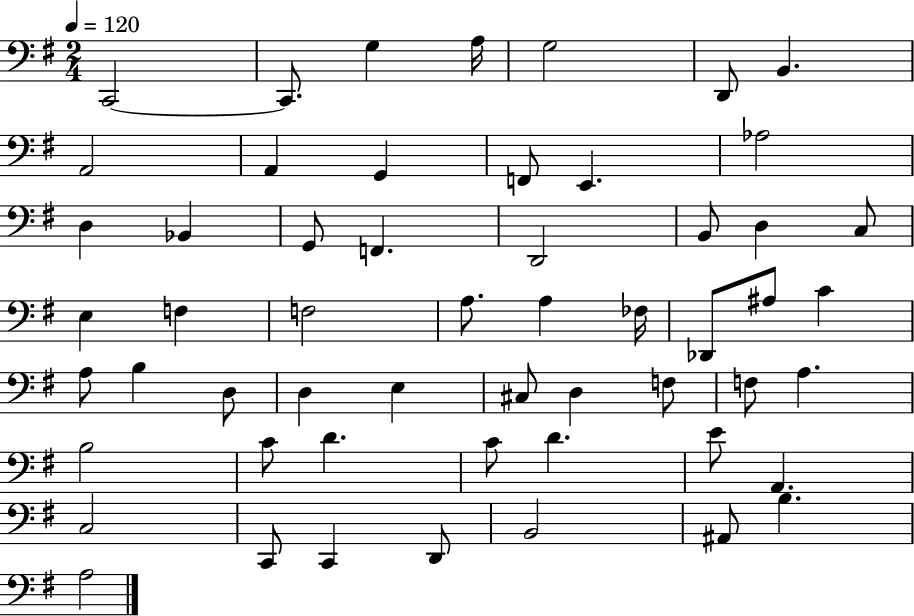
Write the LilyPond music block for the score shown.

{
  \clef bass
  \numericTimeSignature
  \time 2/4
  \key g \major
  \tempo 4 = 120
  c,2~ | c,8. g4 a16 | g2 | d,8 b,4. | \break a,2 | a,4 g,4 | f,8 e,4. | aes2 | \break d4 bes,4 | g,8 f,4. | d,2 | b,8 d4 c8 | \break e4 f4 | f2 | a8. a4 fes16 | des,8 ais8 c'4 | \break a8 b4 d8 | d4 e4 | cis8 d4 f8 | f8 a4. | \break b2 | c'8 d'4. | c'8 d'4. | e'8 a,4. | \break c2 | c,8 c,4 d,8 | b,2 | ais,8 b4. | \break a2 | \bar "|."
}